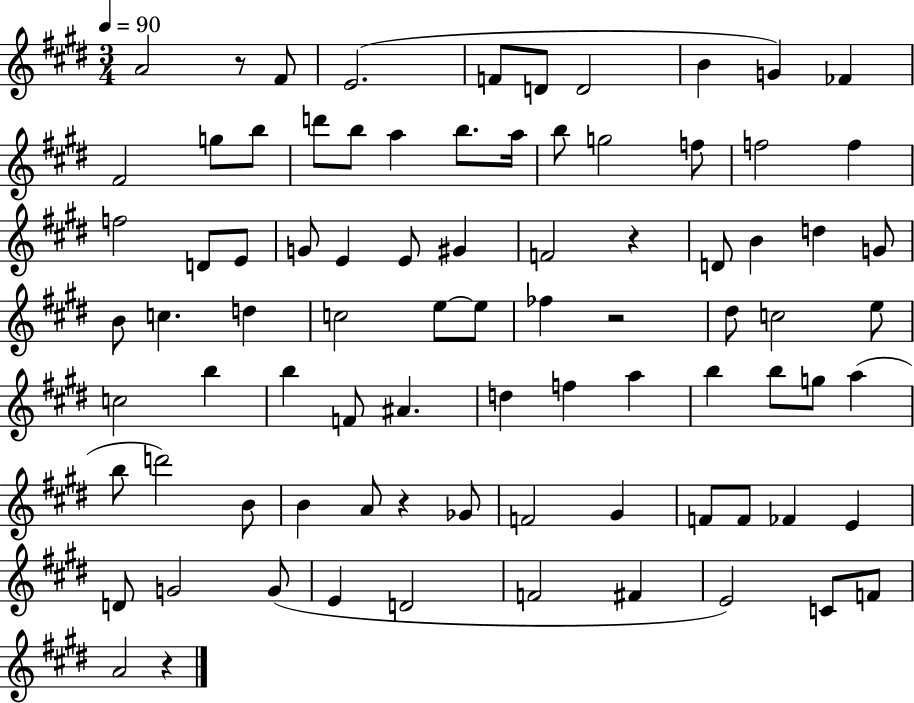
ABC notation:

X:1
T:
M:3/4
L:1/8
Q:1/4=90
K:E
A4 z F | (E6 | =F =D =D4 | B2 =G2) _F2 |
F4 =g b | =d' b a2 b3/2 a/2 | b =g4 =f | =f4 =f2 |
=f4 =D E | =G E2 E ^G2 | =F4 z2 | =D B2 =d2 =G |
B =c3 =d2 | =c4 e- e | _f2 z4 | d =c4 e |
=c4 b2 | b2 =F ^A3 | =d2 =f2 a2 | b2 b =g (a2 |
b =d'4) B | B2 A z2 _G | =F4 G2 | =F =F _F2 E2 |
=D =G4 (=G | E2 =D4 | =F4 ^F2 | E4) =C =F |
A4 z2 |]